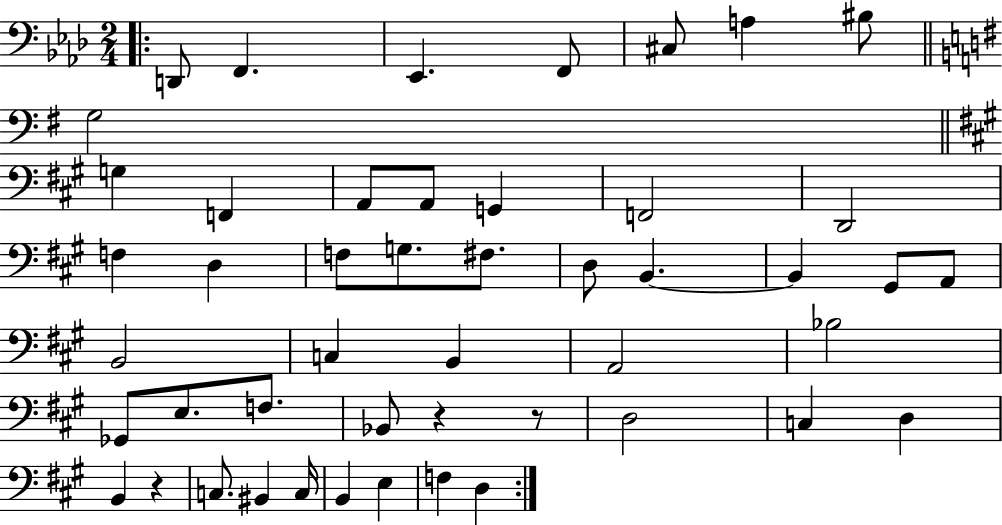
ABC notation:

X:1
T:
M:2/4
L:1/8
K:Ab clef=bass
|: =D,, F,,3 | E,,3 F,, | ^C, =A,2 ^B, ||
K:G clef=bass
G,4 ||
K:A clef=bass
=G,2 =F,,2 | A,, A,, =G,,2 | =F,,4 | D,,4 |
=F,2 D,2 | =F, =G,3/2 ^F,3/2 | D, B,,3- | B,,2 G,, A,, |
B,,4 | =C,2 B,,2 | A,,4 | _B,4 |
_G,, E,3/2 =F,3/2 | _B,, z2 z | D,4 | =C,2 D,2 |
B,,2 z2 | =C,3/2 ^B,,2 =C,/2 | B,,2 E,2 | =F,2 D,2 :|